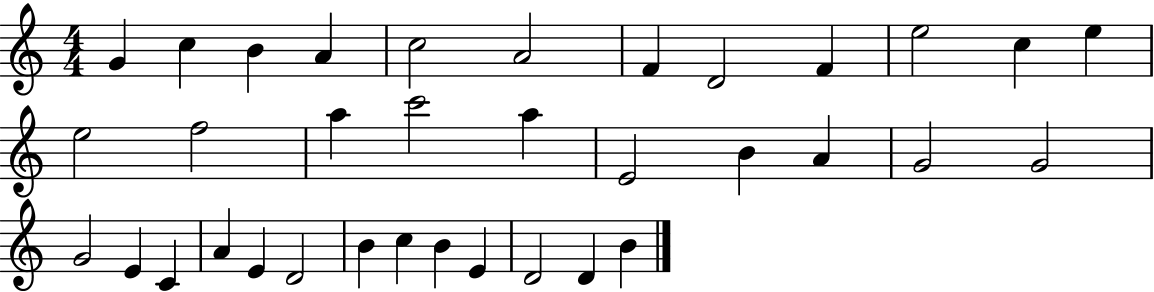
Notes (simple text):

G4/q C5/q B4/q A4/q C5/h A4/h F4/q D4/h F4/q E5/h C5/q E5/q E5/h F5/h A5/q C6/h A5/q E4/h B4/q A4/q G4/h G4/h G4/h E4/q C4/q A4/q E4/q D4/h B4/q C5/q B4/q E4/q D4/h D4/q B4/q